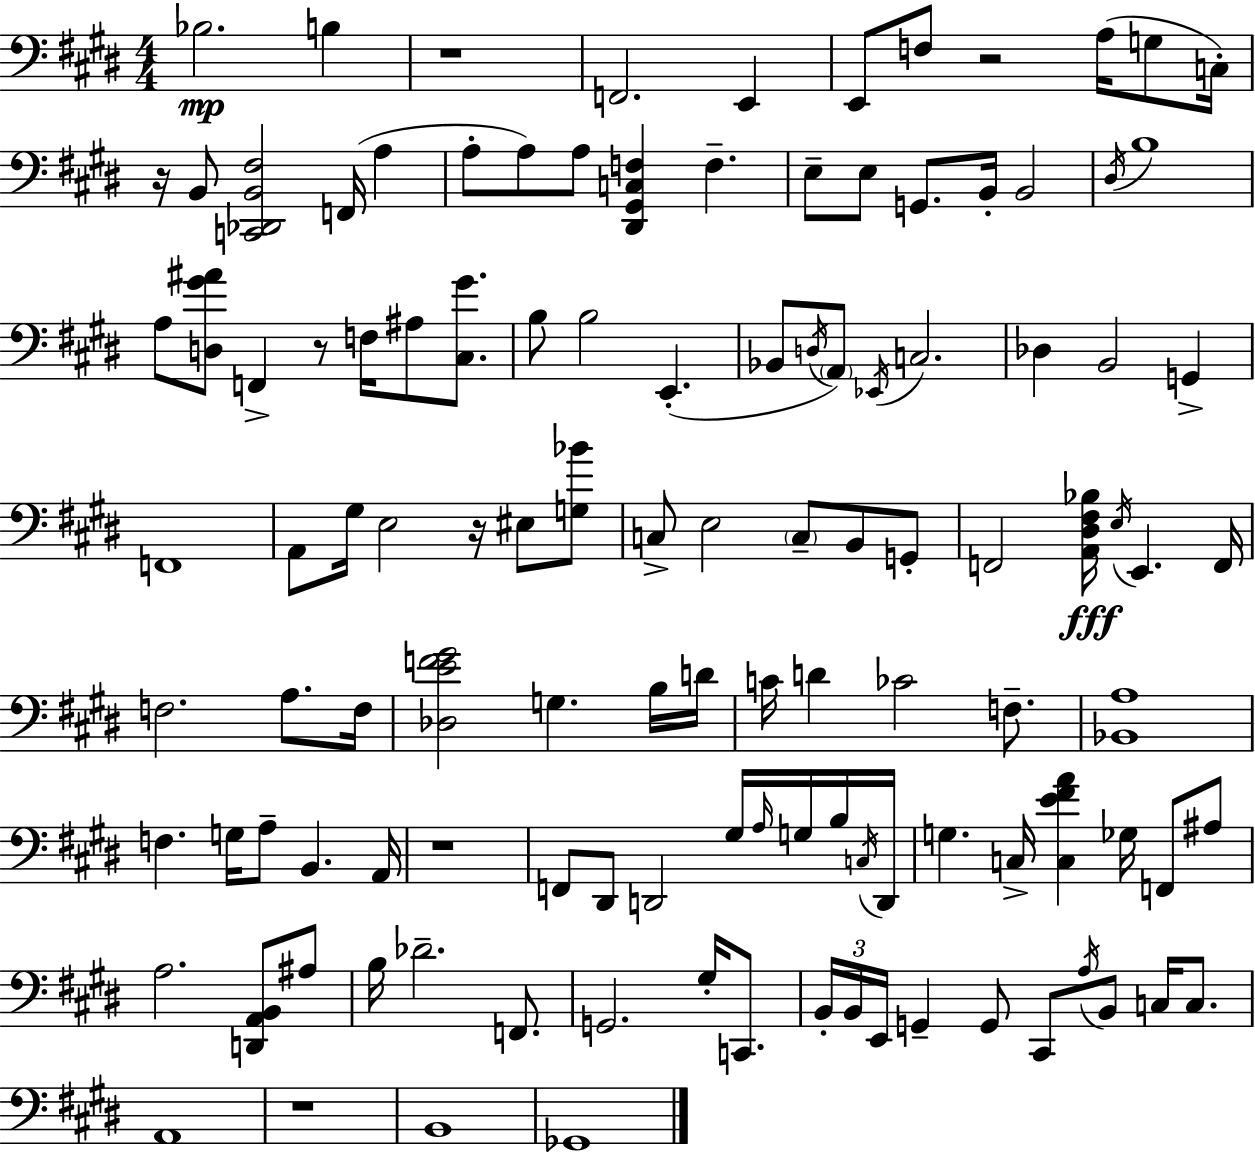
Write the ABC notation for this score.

X:1
T:
M:4/4
L:1/8
K:E clef=bass
!mp!_B,6 =B,2 | z8 | =F,,6 E,,2 | E,, =F, z4 (A,/2 =G, .=C,/2) |
z/2 B,, [=C,,_D,,B,,F,]4 (=F,,/2 A,2 | .A, A,) A, [D,,G,,=C,=F,]2 !tenuto!=F,3 | !tenuto!E, E, =G,,3/2 .B,,/2 B,,4 | {/D,/2} B,8 |
A, [=D,G^A] !accent!=F,,2 z =F,/2 ^A, [C,G]3/2 | B, B,4 (.E,,3 | _B,, {/=D,/2} A,,) {/_E,,/2} =C,6 | _D,2 B,,4 !accent!=G,,2 |
=F,,8 | A,, G,/2 E,4 z/2 ^E, [=G,_B] | !accent!=C, E,4 !tenuto!=C, B,, .=G,, | =F,,4 !fff![A,,D,^F,_B,]/2 {/E,/2} E,,3 =F,,/2 |
=F,6 A,3/2 =F,/2 | [_D,E=FG]4 =G,3 B,/2 =D/2 | =C/2 =D2 _C4 !tenuto!=F,3/2 | [_B,,A,]8 |
=F,3 =G,/2 !tenuto!A, B,,3 A,,/2 | z8 | =F,, D,, =D,,4 G,/2 {A,/2} =G,/2 B,/2 {/=C,/2} =D,,/2 | =G,3 !accent!=C,/2 [=C,EFA]2 _G,/2 =F,, ^A, |
A,6 [=D,,A,,B,,] ^A, | B,/2 !tenuto!_D6 =F,,3/2 | =G,,6 .^G,/2 =C,,3/2 | (3.B,,/2 B,,/2 E,,/2 !tenuto!=G,,2 =G,, C,, {/A,/2} B,, =C,/2 =C,3/2 |
A,,8 | z8 | B,,8 | _G,,8 |]